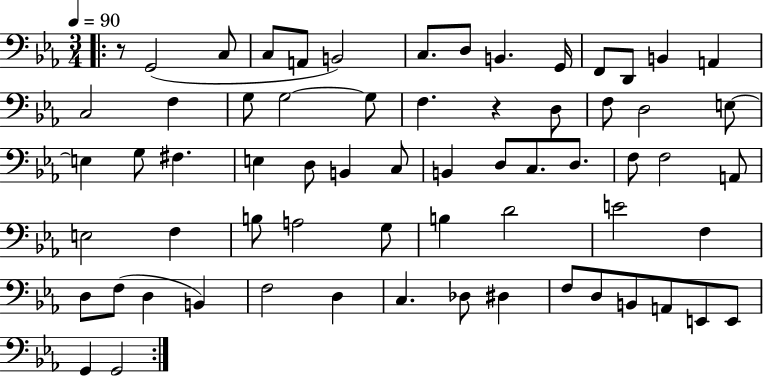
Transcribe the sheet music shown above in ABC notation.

X:1
T:
M:3/4
L:1/8
Q:1/4=90
K:Eb clef=bass
|: z (G,,4 C, | C, =A,, =B,,4) | C,3/2 D, =B,,3 G,,/2 | F,, D,, =B,,2 =A,,2 |
C,4 F,2 | G, G,4- G, | F,3 z2 D, | F, D,4 =E,- |
=E,2 G, ^F,3 | =E,2 D, =B,,2 C, | =B,,2 D, C,3/2 D,3/2 | F, F,4 =A,, |
=E,4 F,2 | =B, =A,4 G, | =B,2 D4 | =E4 F,2 |
D, (F, D,2 =B,,2) | F,4 D,2 | C,3 _D, ^D,2 | F, D, =B,, =A,, =E,, =E,, |
G,,2 G,,4 :|